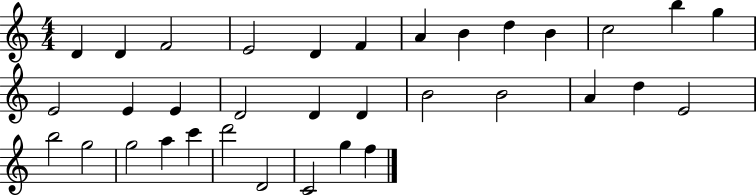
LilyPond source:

{
  \clef treble
  \numericTimeSignature
  \time 4/4
  \key c \major
  d'4 d'4 f'2 | e'2 d'4 f'4 | a'4 b'4 d''4 b'4 | c''2 b''4 g''4 | \break e'2 e'4 e'4 | d'2 d'4 d'4 | b'2 b'2 | a'4 d''4 e'2 | \break b''2 g''2 | g''2 a''4 c'''4 | d'''2 d'2 | c'2 g''4 f''4 | \break \bar "|."
}